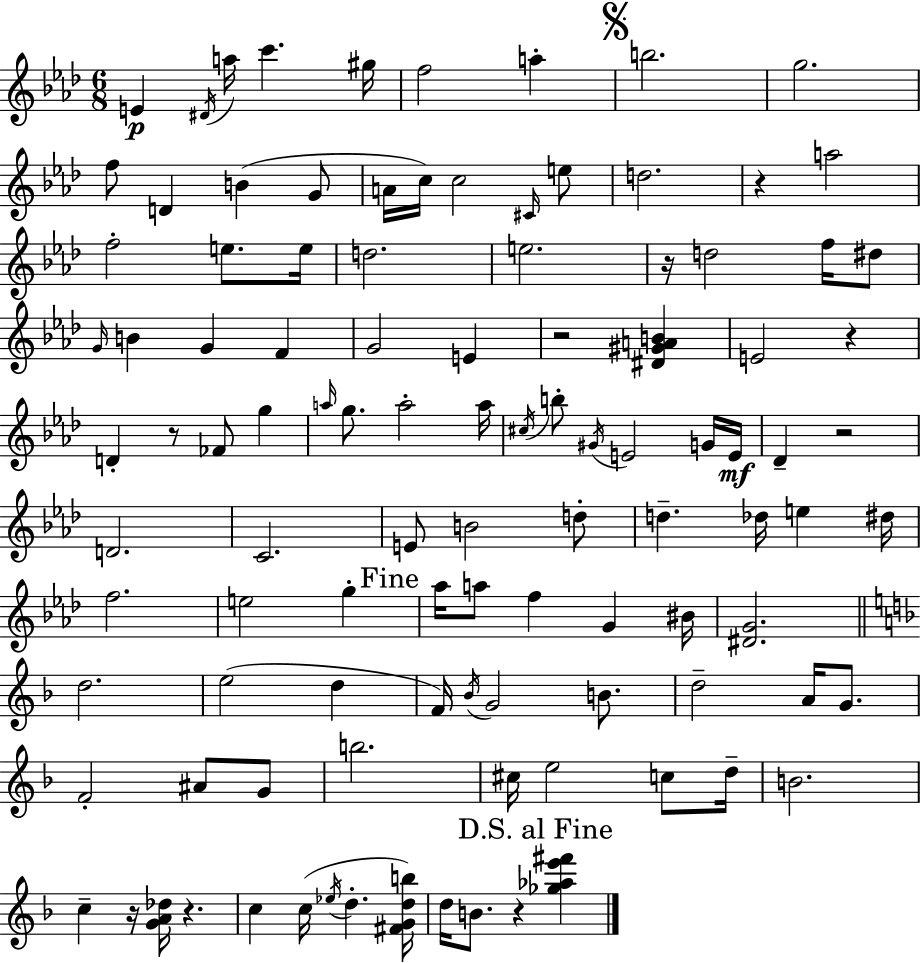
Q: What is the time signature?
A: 6/8